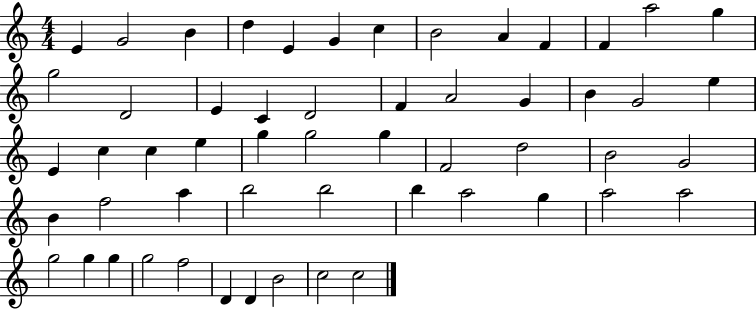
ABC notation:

X:1
T:
M:4/4
L:1/8
K:C
E2 G4 B2 | d2 E2 G2 c2 | B4 A2 F2 | F2 a4 g2 |
g4 D4 | E2 C2 D4 | F2 A4 G2 | B2 G4 e2 |
E2 c2 c2 e2 | g2 g4 g2 | F4 d4 | B4 G4 |
B2 f4 a2 | b4 b4 | b2 a4 g2 | a4 a4 |
g4 g2 g2 | g4 f4 | D2 D2 B4 | c4 c4 |]